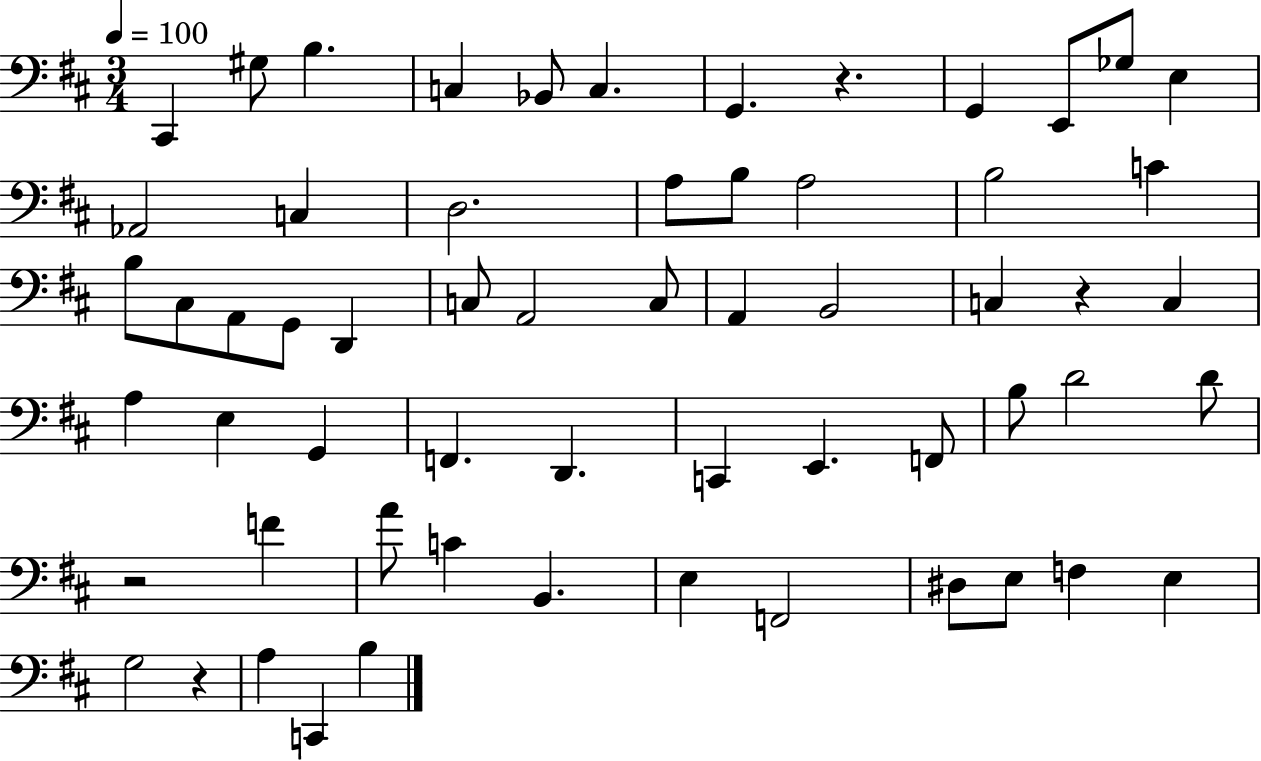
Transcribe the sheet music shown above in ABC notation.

X:1
T:
M:3/4
L:1/8
Q:1/4=100
K:D clef=bass
C,,2 ^G, B,3 | =C,2 _B,, =C,3 | G,,3 z3 | G,,2 E,, _G, E,2 |
_A,,4 =C,2 | D,6 | A, B, A,4 | B,4 =C2 |
B, C, A,, G,, D,,2 | =C, A,,4 =C, | A,,2 B,,4 | =C,2 z2 =C,2 |
A,2 E,2 G,,2 | =F,,3 D,,3 | =C,,2 E,,3 =F,, | B, D4 D |
z4 =F2 | A =C2 B,,3 | E,2 =F,,4 | ^D, E, =F,2 E,2 |
G,4 z2 | A,2 =C,,2 B,2 |]